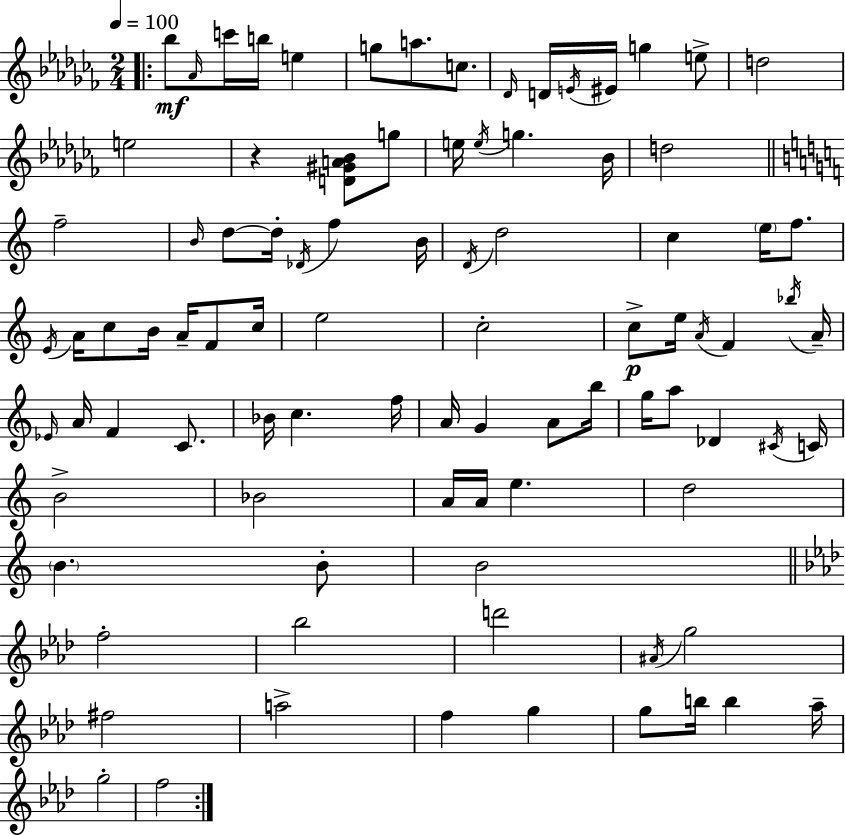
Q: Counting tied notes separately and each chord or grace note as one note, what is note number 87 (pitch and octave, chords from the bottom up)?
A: B5